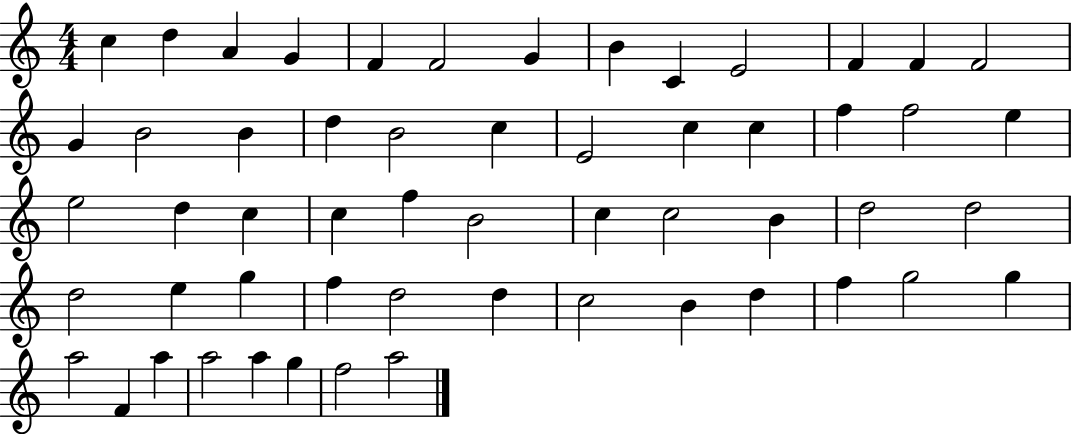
X:1
T:
M:4/4
L:1/8
K:C
c2 d2 A2 G2 | F2 F4 G2 | B2 C2 E4 | F2 F2 F4 |
G2 B4 B2 | d2 B4 c2 | E4 c2 c2 | f2 f4 e2 |
e4 d2 c2 | c2 f2 B4 | c2 c4 B2 | d4 d4 |
d4 e2 g2 | f2 d4 d2 | c4 B2 d2 | f2 g4 g2 |
a4 F2 a2 | a4 a2 g2 | f4 a4 |]